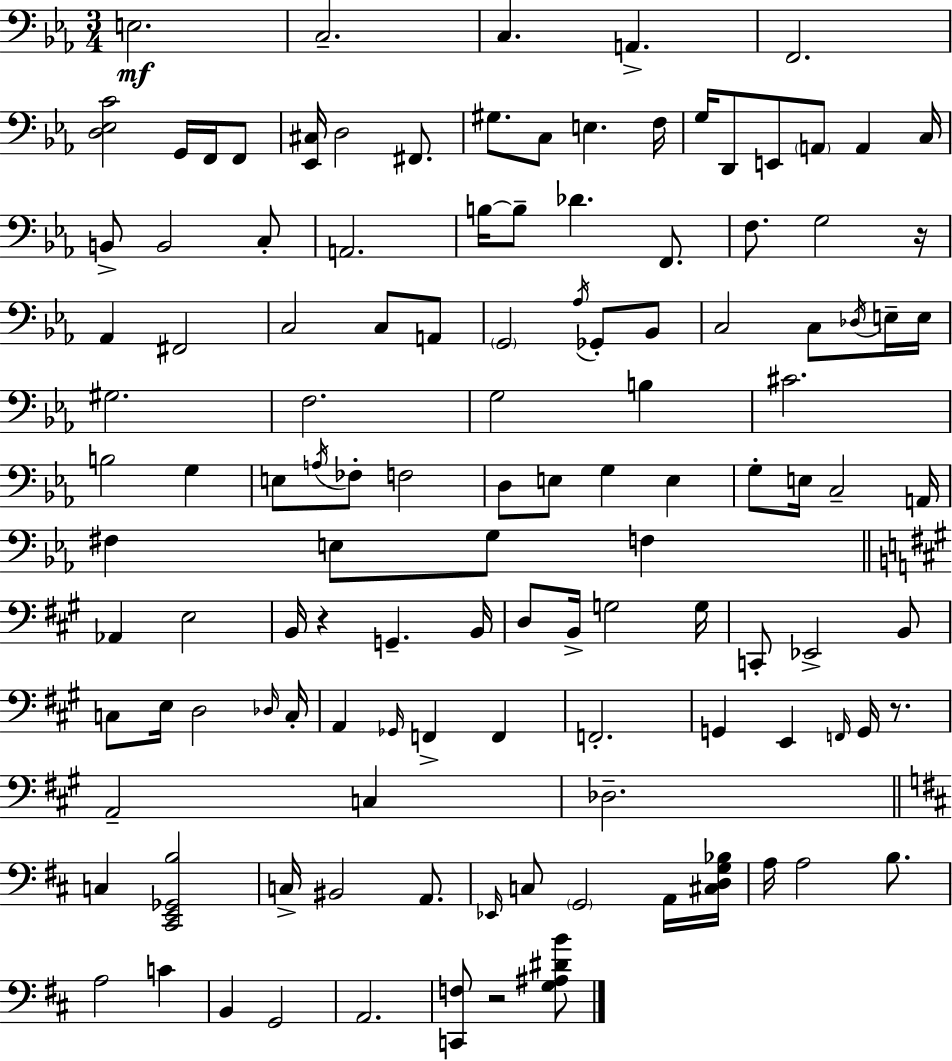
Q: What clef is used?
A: bass